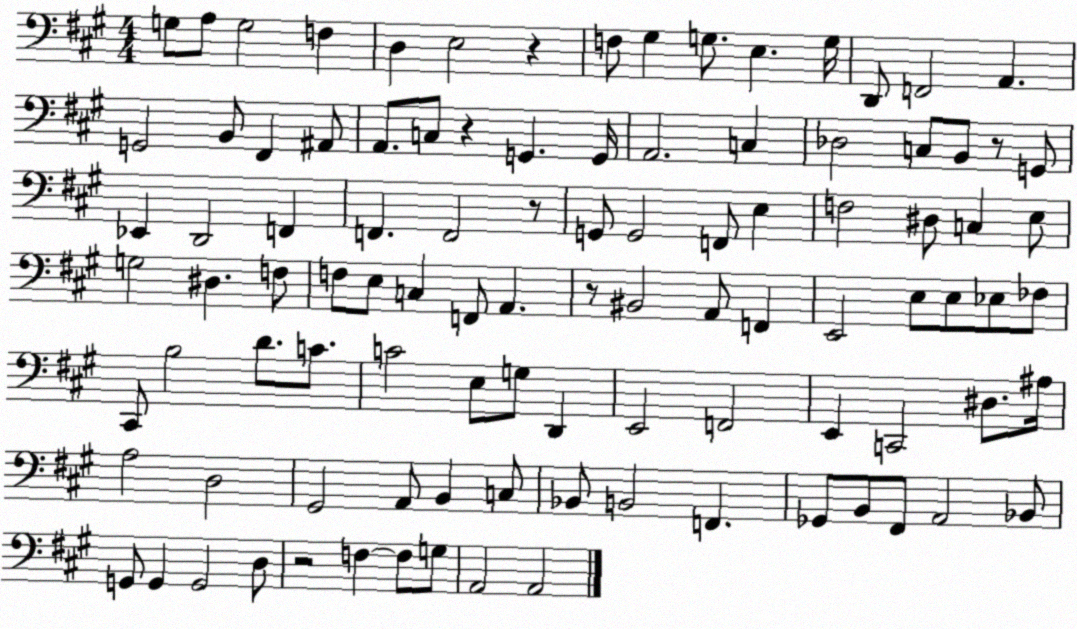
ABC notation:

X:1
T:
M:4/4
L:1/8
K:A clef=bass
=G, A, =G,4 =F,2 | D,2 E,4 z2 | =F, G,2 =G,3/2 E,3 =G,/2 | D,, =F,,4 A,,3 |
=G,,4 B,, F,,2 ^A,, | A,,3/2 =C, z2 =G,,3 =G,,/2 | A,,6 =C,2 | _D,4 =C, B,, z =G,, |
_E,,2 D,,4 =F,,2 | =F,,3 =F,,4 z | =G,, =G,,4 =F,, E,2 | =F,4 ^D, =C,2 E, |
=G,4 ^D,3 =F, | =F, E, =C,2 =F,, A,,3 | z ^B,,4 A,, =F,,2 | E,,4 E, E, _E, _F, |
C,, B,4 D3/2 =C3/2 | =C4 E, =G, D,,2 | E,,4 =F,,4 | E,,2 =C,,4 ^D,3/2 ^A,/2 |
A,4 D,4 | G,,4 A,, B,,2 =C, | _B,, =B,,4 =F,,3 | _G,, B,, F,, A,,4 _B,, |
=G,, =G,,2 =G,,4 D, | z4 =F,2- =F, =G, | A,,4 A,,4 |]